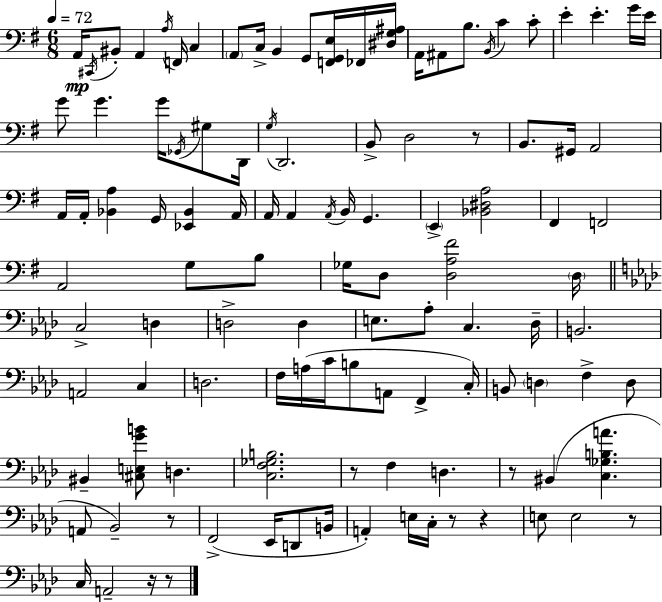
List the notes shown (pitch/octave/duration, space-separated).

A2/s {C#2/s} B#2/e A2/q {A3/s} F2/s C3/q A2/e C3/s B2/q G2/e [F2,G2,E3]/s Fb2/s [D#3,G3,A#3]/s A2/s A#2/e B3/e. {B2/s} C4/q C4/e E4/q E4/q. G4/s E4/s G4/e G4/q. G4/s {Gb2/s} G#3/e D2/s {G3/s} D2/h. B2/e D3/h R/e B2/e. G#2/s A2/h A2/s A2/s [Bb2,A3]/q G2/s [Eb2,Bb2]/q A2/s A2/s A2/q {A2/s} B2/s G2/q. E2/q [Bb2,D#3,A3]/h F#2/q F2/h A2/h G3/e B3/e Gb3/s D3/e [D3,A3,F#4]/h D3/s C3/h D3/q D3/h D3/q E3/e. Ab3/e C3/q. Db3/s B2/h. A2/h C3/q D3/h. F3/s A3/s C4/s B3/e A2/e F2/q C3/s B2/e D3/q F3/q D3/e B#2/q [C#3,E3,G4,B4]/e D3/q. [C3,F3,Gb3,B3]/h. R/e F3/q D3/q. R/e B#2/q [C3,Gb3,B3,A4]/q. A2/e Bb2/h R/e F2/h Eb2/s D2/e B2/s A2/q E3/s C3/s R/e R/q E3/e E3/h R/e C3/s A2/h R/s R/e